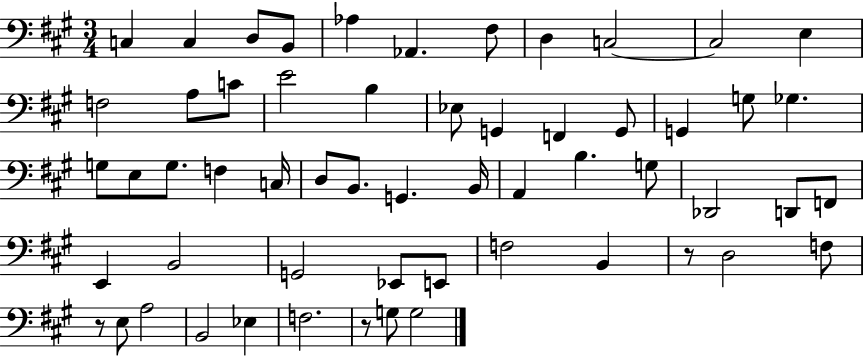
{
  \clef bass
  \numericTimeSignature
  \time 3/4
  \key a \major
  c4 c4 d8 b,8 | aes4 aes,4. fis8 | d4 c2~ | c2 e4 | \break f2 a8 c'8 | e'2 b4 | ees8 g,4 f,4 g,8 | g,4 g8 ges4. | \break g8 e8 g8. f4 c16 | d8 b,8. g,4. b,16 | a,4 b4. g8 | des,2 d,8 f,8 | \break e,4 b,2 | g,2 ees,8 e,8 | f2 b,4 | r8 d2 f8 | \break r8 e8 a2 | b,2 ees4 | f2. | r8 g8 g2 | \break \bar "|."
}